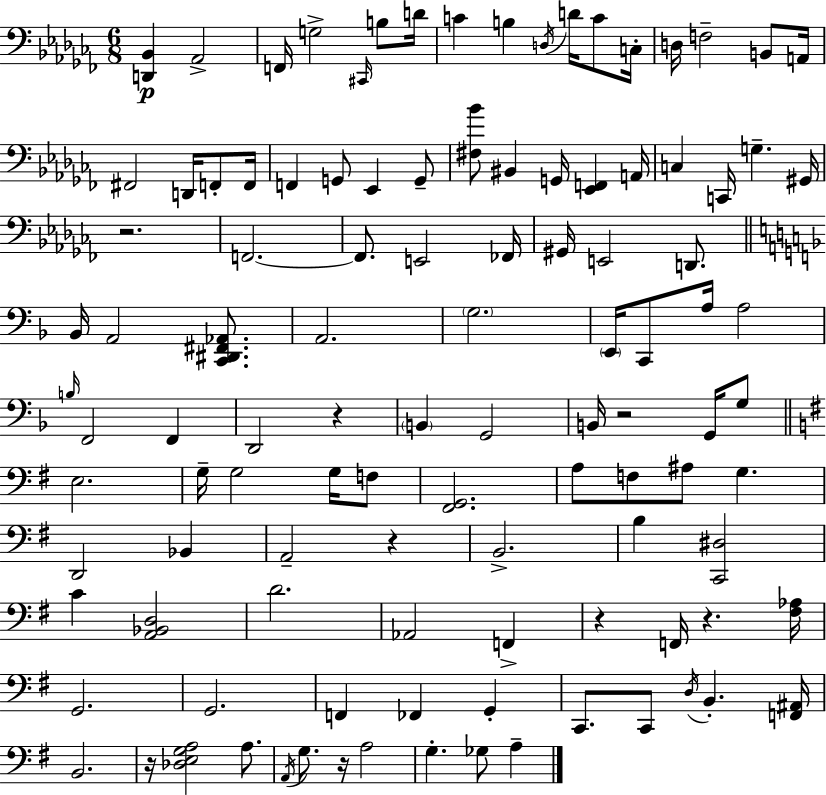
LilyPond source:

{
  \clef bass
  \numericTimeSignature
  \time 6/8
  \key aes \minor
  <d, bes,>4\p aes,2-> | f,16 g2-> \grace { cis,16 } b8 d'16 | c'4 b4 \acciaccatura { d16 } d'16 c'8 c16-. | d16 f2-- b,8 a,16 | \break fis,2 d,16 f,8-. f,16 | f,4 g,8 ees,4 g,8-- | <fis bes'>8 bis,4 g,16 <ees, f,>4 a,16 | c4 c,16 g4.-- gis,16 | \break r2. | f,2.~ | f,8. e,2 fes,16 | gis,16 e,2 d,8. | \break \bar "||" \break \key d \minor bes,16 a,2 <c, dis, fis, aes,>8. | a,2. | \parenthesize g2. | \parenthesize e,16 c,8 a16 a2 | \break \grace { b16 } f,2 f,4 | d,2 r4 | \parenthesize b,4 g,2 | b,16 r2 g,16 g8 | \break \bar "||" \break \key e \minor e2. | g16-- g2 g16 f8 | <fis, g,>2. | a8 f8 ais8 g4. | \break d,2 bes,4 | a,2-- r4 | b,2.-> | b4 <c, dis>2 | \break c'4 <a, bes, d>2 | d'2. | aes,2 f,4-> | r4 f,16 r4. <fis aes>16 | \break g,2. | g,2. | f,4 fes,4 g,4-. | c,8. c,8 \acciaccatura { d16 } b,4.-. <f, ais,>16 | \break b,2. | r16 <des e g a>2 a8. | \acciaccatura { a,16 } g8. r16 a2 | g4.-. ges8 a4-- | \break \bar "|."
}